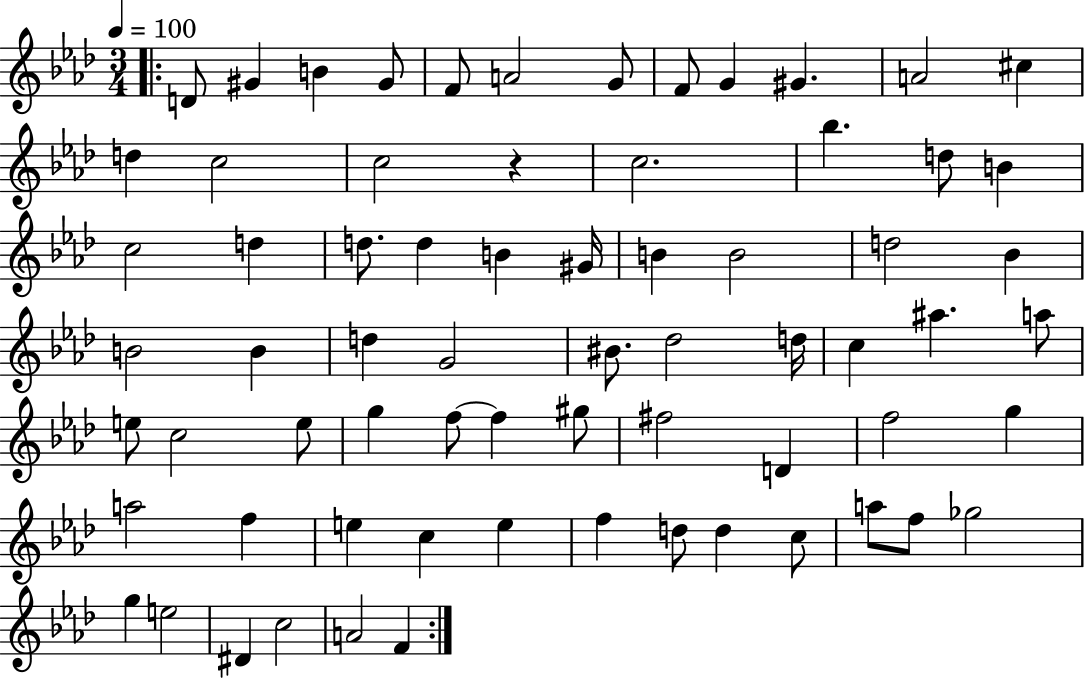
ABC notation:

X:1
T:
M:3/4
L:1/8
Q:1/4=100
K:Ab
|: =D ^G2 =B2 ^G | F =A4 G | F G2 ^G3 | =A4 ^c2 |
=d2 c4 | c4 z2 | c6 | b3 =d =B2 |
c4 =d2 | =d3/2 =d2 =B2 ^G/2 | =B2 =B4 | =d4 B2 |
=B4 =B2 | =d2 G4 | ^B3/2 d4 =d/2 | c2 ^a3 =a |
=e c4 =e | g2 f- f2 ^g | ^f4 =D2 | f4 g2 |
=a4 f2 | =e2 c2 =e2 | f2 =d =d2 c | =a f _g4 |
g2 =e4 | ^D2 c4 | =A4 F2 :|